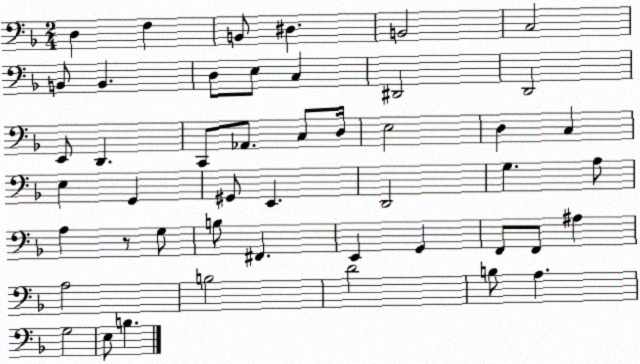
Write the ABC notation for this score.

X:1
T:
M:2/4
L:1/8
K:F clef=bass
D,2 F,2 | =B,, ^D,3 | =B,,4 | C,4 |
=B,, =B,,3 | D, E, C,2 | ^D,,4 | D,,4 |
E,, D,,3 | C,, _A,,3/2 C, D,/2 | E,4 | D,2 C,2 |
E,2 G,,2 | ^G,, E,,3 | D,,4 | G,3 A, |
A,2 z G, | =B, ^F,,3 | E,,2 G,,2 | F,, F,, ^A,2 |
A,4 | =B,4 | D4 | =B, A,3 |
G,4 | E, =B,3 |]